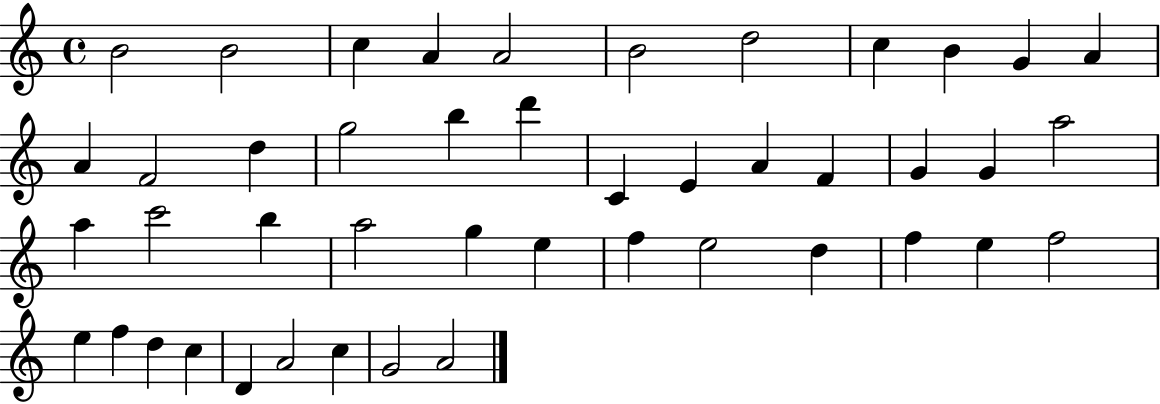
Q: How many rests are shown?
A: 0